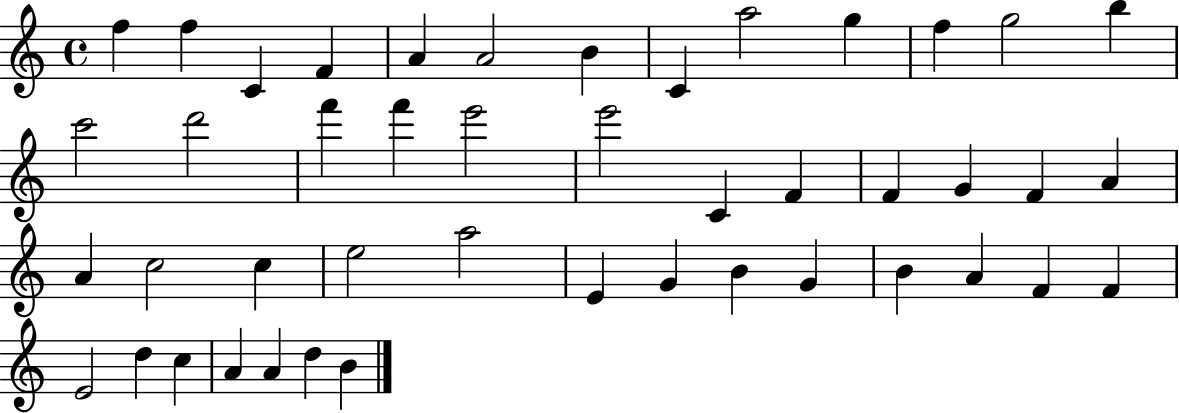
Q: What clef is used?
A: treble